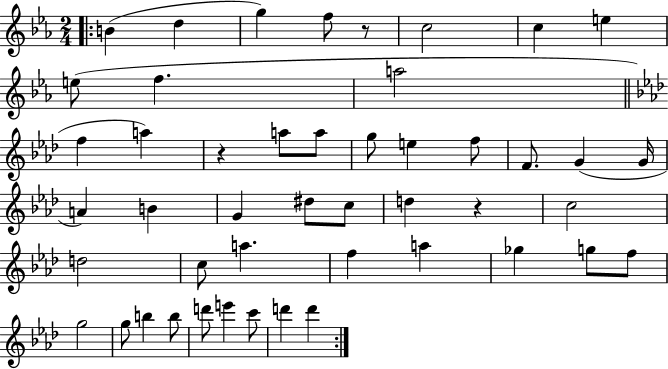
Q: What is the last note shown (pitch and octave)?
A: D6